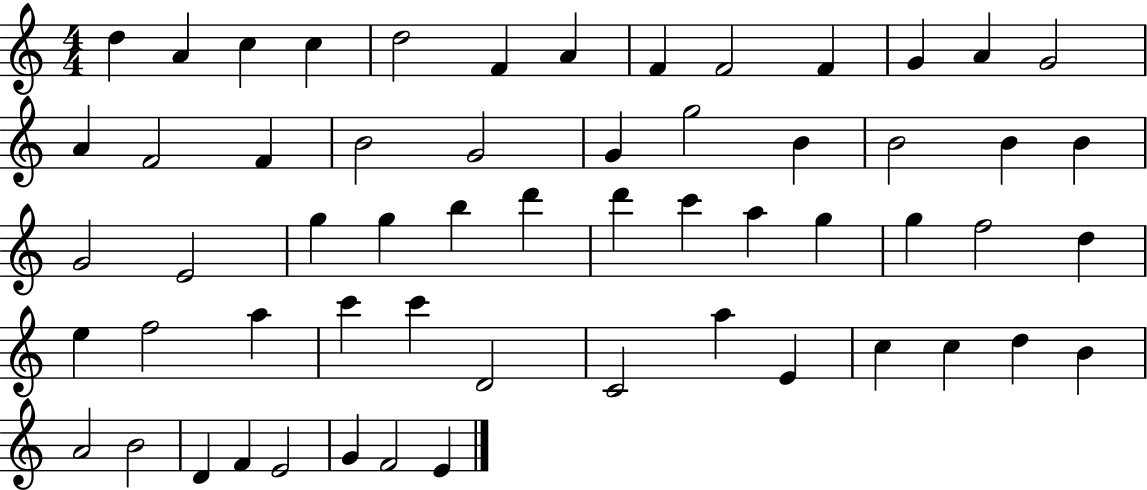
D5/q A4/q C5/q C5/q D5/h F4/q A4/q F4/q F4/h F4/q G4/q A4/q G4/h A4/q F4/h F4/q B4/h G4/h G4/q G5/h B4/q B4/h B4/q B4/q G4/h E4/h G5/q G5/q B5/q D6/q D6/q C6/q A5/q G5/q G5/q F5/h D5/q E5/q F5/h A5/q C6/q C6/q D4/h C4/h A5/q E4/q C5/q C5/q D5/q B4/q A4/h B4/h D4/q F4/q E4/h G4/q F4/h E4/q